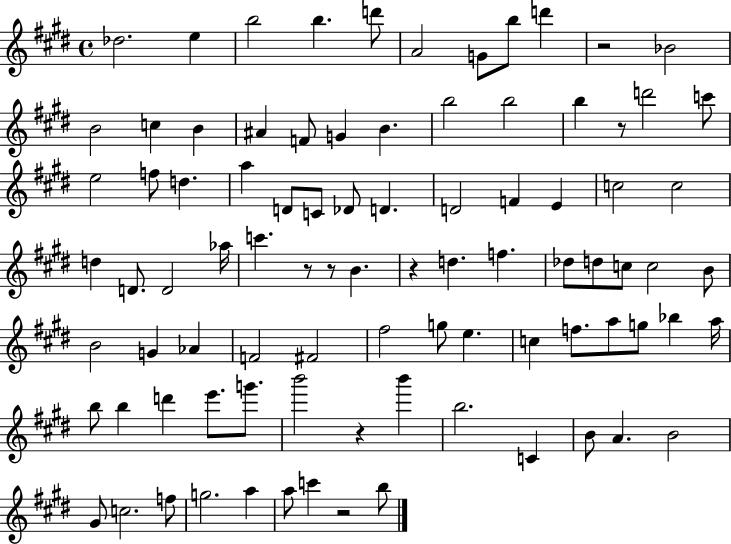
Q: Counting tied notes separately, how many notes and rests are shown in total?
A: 89